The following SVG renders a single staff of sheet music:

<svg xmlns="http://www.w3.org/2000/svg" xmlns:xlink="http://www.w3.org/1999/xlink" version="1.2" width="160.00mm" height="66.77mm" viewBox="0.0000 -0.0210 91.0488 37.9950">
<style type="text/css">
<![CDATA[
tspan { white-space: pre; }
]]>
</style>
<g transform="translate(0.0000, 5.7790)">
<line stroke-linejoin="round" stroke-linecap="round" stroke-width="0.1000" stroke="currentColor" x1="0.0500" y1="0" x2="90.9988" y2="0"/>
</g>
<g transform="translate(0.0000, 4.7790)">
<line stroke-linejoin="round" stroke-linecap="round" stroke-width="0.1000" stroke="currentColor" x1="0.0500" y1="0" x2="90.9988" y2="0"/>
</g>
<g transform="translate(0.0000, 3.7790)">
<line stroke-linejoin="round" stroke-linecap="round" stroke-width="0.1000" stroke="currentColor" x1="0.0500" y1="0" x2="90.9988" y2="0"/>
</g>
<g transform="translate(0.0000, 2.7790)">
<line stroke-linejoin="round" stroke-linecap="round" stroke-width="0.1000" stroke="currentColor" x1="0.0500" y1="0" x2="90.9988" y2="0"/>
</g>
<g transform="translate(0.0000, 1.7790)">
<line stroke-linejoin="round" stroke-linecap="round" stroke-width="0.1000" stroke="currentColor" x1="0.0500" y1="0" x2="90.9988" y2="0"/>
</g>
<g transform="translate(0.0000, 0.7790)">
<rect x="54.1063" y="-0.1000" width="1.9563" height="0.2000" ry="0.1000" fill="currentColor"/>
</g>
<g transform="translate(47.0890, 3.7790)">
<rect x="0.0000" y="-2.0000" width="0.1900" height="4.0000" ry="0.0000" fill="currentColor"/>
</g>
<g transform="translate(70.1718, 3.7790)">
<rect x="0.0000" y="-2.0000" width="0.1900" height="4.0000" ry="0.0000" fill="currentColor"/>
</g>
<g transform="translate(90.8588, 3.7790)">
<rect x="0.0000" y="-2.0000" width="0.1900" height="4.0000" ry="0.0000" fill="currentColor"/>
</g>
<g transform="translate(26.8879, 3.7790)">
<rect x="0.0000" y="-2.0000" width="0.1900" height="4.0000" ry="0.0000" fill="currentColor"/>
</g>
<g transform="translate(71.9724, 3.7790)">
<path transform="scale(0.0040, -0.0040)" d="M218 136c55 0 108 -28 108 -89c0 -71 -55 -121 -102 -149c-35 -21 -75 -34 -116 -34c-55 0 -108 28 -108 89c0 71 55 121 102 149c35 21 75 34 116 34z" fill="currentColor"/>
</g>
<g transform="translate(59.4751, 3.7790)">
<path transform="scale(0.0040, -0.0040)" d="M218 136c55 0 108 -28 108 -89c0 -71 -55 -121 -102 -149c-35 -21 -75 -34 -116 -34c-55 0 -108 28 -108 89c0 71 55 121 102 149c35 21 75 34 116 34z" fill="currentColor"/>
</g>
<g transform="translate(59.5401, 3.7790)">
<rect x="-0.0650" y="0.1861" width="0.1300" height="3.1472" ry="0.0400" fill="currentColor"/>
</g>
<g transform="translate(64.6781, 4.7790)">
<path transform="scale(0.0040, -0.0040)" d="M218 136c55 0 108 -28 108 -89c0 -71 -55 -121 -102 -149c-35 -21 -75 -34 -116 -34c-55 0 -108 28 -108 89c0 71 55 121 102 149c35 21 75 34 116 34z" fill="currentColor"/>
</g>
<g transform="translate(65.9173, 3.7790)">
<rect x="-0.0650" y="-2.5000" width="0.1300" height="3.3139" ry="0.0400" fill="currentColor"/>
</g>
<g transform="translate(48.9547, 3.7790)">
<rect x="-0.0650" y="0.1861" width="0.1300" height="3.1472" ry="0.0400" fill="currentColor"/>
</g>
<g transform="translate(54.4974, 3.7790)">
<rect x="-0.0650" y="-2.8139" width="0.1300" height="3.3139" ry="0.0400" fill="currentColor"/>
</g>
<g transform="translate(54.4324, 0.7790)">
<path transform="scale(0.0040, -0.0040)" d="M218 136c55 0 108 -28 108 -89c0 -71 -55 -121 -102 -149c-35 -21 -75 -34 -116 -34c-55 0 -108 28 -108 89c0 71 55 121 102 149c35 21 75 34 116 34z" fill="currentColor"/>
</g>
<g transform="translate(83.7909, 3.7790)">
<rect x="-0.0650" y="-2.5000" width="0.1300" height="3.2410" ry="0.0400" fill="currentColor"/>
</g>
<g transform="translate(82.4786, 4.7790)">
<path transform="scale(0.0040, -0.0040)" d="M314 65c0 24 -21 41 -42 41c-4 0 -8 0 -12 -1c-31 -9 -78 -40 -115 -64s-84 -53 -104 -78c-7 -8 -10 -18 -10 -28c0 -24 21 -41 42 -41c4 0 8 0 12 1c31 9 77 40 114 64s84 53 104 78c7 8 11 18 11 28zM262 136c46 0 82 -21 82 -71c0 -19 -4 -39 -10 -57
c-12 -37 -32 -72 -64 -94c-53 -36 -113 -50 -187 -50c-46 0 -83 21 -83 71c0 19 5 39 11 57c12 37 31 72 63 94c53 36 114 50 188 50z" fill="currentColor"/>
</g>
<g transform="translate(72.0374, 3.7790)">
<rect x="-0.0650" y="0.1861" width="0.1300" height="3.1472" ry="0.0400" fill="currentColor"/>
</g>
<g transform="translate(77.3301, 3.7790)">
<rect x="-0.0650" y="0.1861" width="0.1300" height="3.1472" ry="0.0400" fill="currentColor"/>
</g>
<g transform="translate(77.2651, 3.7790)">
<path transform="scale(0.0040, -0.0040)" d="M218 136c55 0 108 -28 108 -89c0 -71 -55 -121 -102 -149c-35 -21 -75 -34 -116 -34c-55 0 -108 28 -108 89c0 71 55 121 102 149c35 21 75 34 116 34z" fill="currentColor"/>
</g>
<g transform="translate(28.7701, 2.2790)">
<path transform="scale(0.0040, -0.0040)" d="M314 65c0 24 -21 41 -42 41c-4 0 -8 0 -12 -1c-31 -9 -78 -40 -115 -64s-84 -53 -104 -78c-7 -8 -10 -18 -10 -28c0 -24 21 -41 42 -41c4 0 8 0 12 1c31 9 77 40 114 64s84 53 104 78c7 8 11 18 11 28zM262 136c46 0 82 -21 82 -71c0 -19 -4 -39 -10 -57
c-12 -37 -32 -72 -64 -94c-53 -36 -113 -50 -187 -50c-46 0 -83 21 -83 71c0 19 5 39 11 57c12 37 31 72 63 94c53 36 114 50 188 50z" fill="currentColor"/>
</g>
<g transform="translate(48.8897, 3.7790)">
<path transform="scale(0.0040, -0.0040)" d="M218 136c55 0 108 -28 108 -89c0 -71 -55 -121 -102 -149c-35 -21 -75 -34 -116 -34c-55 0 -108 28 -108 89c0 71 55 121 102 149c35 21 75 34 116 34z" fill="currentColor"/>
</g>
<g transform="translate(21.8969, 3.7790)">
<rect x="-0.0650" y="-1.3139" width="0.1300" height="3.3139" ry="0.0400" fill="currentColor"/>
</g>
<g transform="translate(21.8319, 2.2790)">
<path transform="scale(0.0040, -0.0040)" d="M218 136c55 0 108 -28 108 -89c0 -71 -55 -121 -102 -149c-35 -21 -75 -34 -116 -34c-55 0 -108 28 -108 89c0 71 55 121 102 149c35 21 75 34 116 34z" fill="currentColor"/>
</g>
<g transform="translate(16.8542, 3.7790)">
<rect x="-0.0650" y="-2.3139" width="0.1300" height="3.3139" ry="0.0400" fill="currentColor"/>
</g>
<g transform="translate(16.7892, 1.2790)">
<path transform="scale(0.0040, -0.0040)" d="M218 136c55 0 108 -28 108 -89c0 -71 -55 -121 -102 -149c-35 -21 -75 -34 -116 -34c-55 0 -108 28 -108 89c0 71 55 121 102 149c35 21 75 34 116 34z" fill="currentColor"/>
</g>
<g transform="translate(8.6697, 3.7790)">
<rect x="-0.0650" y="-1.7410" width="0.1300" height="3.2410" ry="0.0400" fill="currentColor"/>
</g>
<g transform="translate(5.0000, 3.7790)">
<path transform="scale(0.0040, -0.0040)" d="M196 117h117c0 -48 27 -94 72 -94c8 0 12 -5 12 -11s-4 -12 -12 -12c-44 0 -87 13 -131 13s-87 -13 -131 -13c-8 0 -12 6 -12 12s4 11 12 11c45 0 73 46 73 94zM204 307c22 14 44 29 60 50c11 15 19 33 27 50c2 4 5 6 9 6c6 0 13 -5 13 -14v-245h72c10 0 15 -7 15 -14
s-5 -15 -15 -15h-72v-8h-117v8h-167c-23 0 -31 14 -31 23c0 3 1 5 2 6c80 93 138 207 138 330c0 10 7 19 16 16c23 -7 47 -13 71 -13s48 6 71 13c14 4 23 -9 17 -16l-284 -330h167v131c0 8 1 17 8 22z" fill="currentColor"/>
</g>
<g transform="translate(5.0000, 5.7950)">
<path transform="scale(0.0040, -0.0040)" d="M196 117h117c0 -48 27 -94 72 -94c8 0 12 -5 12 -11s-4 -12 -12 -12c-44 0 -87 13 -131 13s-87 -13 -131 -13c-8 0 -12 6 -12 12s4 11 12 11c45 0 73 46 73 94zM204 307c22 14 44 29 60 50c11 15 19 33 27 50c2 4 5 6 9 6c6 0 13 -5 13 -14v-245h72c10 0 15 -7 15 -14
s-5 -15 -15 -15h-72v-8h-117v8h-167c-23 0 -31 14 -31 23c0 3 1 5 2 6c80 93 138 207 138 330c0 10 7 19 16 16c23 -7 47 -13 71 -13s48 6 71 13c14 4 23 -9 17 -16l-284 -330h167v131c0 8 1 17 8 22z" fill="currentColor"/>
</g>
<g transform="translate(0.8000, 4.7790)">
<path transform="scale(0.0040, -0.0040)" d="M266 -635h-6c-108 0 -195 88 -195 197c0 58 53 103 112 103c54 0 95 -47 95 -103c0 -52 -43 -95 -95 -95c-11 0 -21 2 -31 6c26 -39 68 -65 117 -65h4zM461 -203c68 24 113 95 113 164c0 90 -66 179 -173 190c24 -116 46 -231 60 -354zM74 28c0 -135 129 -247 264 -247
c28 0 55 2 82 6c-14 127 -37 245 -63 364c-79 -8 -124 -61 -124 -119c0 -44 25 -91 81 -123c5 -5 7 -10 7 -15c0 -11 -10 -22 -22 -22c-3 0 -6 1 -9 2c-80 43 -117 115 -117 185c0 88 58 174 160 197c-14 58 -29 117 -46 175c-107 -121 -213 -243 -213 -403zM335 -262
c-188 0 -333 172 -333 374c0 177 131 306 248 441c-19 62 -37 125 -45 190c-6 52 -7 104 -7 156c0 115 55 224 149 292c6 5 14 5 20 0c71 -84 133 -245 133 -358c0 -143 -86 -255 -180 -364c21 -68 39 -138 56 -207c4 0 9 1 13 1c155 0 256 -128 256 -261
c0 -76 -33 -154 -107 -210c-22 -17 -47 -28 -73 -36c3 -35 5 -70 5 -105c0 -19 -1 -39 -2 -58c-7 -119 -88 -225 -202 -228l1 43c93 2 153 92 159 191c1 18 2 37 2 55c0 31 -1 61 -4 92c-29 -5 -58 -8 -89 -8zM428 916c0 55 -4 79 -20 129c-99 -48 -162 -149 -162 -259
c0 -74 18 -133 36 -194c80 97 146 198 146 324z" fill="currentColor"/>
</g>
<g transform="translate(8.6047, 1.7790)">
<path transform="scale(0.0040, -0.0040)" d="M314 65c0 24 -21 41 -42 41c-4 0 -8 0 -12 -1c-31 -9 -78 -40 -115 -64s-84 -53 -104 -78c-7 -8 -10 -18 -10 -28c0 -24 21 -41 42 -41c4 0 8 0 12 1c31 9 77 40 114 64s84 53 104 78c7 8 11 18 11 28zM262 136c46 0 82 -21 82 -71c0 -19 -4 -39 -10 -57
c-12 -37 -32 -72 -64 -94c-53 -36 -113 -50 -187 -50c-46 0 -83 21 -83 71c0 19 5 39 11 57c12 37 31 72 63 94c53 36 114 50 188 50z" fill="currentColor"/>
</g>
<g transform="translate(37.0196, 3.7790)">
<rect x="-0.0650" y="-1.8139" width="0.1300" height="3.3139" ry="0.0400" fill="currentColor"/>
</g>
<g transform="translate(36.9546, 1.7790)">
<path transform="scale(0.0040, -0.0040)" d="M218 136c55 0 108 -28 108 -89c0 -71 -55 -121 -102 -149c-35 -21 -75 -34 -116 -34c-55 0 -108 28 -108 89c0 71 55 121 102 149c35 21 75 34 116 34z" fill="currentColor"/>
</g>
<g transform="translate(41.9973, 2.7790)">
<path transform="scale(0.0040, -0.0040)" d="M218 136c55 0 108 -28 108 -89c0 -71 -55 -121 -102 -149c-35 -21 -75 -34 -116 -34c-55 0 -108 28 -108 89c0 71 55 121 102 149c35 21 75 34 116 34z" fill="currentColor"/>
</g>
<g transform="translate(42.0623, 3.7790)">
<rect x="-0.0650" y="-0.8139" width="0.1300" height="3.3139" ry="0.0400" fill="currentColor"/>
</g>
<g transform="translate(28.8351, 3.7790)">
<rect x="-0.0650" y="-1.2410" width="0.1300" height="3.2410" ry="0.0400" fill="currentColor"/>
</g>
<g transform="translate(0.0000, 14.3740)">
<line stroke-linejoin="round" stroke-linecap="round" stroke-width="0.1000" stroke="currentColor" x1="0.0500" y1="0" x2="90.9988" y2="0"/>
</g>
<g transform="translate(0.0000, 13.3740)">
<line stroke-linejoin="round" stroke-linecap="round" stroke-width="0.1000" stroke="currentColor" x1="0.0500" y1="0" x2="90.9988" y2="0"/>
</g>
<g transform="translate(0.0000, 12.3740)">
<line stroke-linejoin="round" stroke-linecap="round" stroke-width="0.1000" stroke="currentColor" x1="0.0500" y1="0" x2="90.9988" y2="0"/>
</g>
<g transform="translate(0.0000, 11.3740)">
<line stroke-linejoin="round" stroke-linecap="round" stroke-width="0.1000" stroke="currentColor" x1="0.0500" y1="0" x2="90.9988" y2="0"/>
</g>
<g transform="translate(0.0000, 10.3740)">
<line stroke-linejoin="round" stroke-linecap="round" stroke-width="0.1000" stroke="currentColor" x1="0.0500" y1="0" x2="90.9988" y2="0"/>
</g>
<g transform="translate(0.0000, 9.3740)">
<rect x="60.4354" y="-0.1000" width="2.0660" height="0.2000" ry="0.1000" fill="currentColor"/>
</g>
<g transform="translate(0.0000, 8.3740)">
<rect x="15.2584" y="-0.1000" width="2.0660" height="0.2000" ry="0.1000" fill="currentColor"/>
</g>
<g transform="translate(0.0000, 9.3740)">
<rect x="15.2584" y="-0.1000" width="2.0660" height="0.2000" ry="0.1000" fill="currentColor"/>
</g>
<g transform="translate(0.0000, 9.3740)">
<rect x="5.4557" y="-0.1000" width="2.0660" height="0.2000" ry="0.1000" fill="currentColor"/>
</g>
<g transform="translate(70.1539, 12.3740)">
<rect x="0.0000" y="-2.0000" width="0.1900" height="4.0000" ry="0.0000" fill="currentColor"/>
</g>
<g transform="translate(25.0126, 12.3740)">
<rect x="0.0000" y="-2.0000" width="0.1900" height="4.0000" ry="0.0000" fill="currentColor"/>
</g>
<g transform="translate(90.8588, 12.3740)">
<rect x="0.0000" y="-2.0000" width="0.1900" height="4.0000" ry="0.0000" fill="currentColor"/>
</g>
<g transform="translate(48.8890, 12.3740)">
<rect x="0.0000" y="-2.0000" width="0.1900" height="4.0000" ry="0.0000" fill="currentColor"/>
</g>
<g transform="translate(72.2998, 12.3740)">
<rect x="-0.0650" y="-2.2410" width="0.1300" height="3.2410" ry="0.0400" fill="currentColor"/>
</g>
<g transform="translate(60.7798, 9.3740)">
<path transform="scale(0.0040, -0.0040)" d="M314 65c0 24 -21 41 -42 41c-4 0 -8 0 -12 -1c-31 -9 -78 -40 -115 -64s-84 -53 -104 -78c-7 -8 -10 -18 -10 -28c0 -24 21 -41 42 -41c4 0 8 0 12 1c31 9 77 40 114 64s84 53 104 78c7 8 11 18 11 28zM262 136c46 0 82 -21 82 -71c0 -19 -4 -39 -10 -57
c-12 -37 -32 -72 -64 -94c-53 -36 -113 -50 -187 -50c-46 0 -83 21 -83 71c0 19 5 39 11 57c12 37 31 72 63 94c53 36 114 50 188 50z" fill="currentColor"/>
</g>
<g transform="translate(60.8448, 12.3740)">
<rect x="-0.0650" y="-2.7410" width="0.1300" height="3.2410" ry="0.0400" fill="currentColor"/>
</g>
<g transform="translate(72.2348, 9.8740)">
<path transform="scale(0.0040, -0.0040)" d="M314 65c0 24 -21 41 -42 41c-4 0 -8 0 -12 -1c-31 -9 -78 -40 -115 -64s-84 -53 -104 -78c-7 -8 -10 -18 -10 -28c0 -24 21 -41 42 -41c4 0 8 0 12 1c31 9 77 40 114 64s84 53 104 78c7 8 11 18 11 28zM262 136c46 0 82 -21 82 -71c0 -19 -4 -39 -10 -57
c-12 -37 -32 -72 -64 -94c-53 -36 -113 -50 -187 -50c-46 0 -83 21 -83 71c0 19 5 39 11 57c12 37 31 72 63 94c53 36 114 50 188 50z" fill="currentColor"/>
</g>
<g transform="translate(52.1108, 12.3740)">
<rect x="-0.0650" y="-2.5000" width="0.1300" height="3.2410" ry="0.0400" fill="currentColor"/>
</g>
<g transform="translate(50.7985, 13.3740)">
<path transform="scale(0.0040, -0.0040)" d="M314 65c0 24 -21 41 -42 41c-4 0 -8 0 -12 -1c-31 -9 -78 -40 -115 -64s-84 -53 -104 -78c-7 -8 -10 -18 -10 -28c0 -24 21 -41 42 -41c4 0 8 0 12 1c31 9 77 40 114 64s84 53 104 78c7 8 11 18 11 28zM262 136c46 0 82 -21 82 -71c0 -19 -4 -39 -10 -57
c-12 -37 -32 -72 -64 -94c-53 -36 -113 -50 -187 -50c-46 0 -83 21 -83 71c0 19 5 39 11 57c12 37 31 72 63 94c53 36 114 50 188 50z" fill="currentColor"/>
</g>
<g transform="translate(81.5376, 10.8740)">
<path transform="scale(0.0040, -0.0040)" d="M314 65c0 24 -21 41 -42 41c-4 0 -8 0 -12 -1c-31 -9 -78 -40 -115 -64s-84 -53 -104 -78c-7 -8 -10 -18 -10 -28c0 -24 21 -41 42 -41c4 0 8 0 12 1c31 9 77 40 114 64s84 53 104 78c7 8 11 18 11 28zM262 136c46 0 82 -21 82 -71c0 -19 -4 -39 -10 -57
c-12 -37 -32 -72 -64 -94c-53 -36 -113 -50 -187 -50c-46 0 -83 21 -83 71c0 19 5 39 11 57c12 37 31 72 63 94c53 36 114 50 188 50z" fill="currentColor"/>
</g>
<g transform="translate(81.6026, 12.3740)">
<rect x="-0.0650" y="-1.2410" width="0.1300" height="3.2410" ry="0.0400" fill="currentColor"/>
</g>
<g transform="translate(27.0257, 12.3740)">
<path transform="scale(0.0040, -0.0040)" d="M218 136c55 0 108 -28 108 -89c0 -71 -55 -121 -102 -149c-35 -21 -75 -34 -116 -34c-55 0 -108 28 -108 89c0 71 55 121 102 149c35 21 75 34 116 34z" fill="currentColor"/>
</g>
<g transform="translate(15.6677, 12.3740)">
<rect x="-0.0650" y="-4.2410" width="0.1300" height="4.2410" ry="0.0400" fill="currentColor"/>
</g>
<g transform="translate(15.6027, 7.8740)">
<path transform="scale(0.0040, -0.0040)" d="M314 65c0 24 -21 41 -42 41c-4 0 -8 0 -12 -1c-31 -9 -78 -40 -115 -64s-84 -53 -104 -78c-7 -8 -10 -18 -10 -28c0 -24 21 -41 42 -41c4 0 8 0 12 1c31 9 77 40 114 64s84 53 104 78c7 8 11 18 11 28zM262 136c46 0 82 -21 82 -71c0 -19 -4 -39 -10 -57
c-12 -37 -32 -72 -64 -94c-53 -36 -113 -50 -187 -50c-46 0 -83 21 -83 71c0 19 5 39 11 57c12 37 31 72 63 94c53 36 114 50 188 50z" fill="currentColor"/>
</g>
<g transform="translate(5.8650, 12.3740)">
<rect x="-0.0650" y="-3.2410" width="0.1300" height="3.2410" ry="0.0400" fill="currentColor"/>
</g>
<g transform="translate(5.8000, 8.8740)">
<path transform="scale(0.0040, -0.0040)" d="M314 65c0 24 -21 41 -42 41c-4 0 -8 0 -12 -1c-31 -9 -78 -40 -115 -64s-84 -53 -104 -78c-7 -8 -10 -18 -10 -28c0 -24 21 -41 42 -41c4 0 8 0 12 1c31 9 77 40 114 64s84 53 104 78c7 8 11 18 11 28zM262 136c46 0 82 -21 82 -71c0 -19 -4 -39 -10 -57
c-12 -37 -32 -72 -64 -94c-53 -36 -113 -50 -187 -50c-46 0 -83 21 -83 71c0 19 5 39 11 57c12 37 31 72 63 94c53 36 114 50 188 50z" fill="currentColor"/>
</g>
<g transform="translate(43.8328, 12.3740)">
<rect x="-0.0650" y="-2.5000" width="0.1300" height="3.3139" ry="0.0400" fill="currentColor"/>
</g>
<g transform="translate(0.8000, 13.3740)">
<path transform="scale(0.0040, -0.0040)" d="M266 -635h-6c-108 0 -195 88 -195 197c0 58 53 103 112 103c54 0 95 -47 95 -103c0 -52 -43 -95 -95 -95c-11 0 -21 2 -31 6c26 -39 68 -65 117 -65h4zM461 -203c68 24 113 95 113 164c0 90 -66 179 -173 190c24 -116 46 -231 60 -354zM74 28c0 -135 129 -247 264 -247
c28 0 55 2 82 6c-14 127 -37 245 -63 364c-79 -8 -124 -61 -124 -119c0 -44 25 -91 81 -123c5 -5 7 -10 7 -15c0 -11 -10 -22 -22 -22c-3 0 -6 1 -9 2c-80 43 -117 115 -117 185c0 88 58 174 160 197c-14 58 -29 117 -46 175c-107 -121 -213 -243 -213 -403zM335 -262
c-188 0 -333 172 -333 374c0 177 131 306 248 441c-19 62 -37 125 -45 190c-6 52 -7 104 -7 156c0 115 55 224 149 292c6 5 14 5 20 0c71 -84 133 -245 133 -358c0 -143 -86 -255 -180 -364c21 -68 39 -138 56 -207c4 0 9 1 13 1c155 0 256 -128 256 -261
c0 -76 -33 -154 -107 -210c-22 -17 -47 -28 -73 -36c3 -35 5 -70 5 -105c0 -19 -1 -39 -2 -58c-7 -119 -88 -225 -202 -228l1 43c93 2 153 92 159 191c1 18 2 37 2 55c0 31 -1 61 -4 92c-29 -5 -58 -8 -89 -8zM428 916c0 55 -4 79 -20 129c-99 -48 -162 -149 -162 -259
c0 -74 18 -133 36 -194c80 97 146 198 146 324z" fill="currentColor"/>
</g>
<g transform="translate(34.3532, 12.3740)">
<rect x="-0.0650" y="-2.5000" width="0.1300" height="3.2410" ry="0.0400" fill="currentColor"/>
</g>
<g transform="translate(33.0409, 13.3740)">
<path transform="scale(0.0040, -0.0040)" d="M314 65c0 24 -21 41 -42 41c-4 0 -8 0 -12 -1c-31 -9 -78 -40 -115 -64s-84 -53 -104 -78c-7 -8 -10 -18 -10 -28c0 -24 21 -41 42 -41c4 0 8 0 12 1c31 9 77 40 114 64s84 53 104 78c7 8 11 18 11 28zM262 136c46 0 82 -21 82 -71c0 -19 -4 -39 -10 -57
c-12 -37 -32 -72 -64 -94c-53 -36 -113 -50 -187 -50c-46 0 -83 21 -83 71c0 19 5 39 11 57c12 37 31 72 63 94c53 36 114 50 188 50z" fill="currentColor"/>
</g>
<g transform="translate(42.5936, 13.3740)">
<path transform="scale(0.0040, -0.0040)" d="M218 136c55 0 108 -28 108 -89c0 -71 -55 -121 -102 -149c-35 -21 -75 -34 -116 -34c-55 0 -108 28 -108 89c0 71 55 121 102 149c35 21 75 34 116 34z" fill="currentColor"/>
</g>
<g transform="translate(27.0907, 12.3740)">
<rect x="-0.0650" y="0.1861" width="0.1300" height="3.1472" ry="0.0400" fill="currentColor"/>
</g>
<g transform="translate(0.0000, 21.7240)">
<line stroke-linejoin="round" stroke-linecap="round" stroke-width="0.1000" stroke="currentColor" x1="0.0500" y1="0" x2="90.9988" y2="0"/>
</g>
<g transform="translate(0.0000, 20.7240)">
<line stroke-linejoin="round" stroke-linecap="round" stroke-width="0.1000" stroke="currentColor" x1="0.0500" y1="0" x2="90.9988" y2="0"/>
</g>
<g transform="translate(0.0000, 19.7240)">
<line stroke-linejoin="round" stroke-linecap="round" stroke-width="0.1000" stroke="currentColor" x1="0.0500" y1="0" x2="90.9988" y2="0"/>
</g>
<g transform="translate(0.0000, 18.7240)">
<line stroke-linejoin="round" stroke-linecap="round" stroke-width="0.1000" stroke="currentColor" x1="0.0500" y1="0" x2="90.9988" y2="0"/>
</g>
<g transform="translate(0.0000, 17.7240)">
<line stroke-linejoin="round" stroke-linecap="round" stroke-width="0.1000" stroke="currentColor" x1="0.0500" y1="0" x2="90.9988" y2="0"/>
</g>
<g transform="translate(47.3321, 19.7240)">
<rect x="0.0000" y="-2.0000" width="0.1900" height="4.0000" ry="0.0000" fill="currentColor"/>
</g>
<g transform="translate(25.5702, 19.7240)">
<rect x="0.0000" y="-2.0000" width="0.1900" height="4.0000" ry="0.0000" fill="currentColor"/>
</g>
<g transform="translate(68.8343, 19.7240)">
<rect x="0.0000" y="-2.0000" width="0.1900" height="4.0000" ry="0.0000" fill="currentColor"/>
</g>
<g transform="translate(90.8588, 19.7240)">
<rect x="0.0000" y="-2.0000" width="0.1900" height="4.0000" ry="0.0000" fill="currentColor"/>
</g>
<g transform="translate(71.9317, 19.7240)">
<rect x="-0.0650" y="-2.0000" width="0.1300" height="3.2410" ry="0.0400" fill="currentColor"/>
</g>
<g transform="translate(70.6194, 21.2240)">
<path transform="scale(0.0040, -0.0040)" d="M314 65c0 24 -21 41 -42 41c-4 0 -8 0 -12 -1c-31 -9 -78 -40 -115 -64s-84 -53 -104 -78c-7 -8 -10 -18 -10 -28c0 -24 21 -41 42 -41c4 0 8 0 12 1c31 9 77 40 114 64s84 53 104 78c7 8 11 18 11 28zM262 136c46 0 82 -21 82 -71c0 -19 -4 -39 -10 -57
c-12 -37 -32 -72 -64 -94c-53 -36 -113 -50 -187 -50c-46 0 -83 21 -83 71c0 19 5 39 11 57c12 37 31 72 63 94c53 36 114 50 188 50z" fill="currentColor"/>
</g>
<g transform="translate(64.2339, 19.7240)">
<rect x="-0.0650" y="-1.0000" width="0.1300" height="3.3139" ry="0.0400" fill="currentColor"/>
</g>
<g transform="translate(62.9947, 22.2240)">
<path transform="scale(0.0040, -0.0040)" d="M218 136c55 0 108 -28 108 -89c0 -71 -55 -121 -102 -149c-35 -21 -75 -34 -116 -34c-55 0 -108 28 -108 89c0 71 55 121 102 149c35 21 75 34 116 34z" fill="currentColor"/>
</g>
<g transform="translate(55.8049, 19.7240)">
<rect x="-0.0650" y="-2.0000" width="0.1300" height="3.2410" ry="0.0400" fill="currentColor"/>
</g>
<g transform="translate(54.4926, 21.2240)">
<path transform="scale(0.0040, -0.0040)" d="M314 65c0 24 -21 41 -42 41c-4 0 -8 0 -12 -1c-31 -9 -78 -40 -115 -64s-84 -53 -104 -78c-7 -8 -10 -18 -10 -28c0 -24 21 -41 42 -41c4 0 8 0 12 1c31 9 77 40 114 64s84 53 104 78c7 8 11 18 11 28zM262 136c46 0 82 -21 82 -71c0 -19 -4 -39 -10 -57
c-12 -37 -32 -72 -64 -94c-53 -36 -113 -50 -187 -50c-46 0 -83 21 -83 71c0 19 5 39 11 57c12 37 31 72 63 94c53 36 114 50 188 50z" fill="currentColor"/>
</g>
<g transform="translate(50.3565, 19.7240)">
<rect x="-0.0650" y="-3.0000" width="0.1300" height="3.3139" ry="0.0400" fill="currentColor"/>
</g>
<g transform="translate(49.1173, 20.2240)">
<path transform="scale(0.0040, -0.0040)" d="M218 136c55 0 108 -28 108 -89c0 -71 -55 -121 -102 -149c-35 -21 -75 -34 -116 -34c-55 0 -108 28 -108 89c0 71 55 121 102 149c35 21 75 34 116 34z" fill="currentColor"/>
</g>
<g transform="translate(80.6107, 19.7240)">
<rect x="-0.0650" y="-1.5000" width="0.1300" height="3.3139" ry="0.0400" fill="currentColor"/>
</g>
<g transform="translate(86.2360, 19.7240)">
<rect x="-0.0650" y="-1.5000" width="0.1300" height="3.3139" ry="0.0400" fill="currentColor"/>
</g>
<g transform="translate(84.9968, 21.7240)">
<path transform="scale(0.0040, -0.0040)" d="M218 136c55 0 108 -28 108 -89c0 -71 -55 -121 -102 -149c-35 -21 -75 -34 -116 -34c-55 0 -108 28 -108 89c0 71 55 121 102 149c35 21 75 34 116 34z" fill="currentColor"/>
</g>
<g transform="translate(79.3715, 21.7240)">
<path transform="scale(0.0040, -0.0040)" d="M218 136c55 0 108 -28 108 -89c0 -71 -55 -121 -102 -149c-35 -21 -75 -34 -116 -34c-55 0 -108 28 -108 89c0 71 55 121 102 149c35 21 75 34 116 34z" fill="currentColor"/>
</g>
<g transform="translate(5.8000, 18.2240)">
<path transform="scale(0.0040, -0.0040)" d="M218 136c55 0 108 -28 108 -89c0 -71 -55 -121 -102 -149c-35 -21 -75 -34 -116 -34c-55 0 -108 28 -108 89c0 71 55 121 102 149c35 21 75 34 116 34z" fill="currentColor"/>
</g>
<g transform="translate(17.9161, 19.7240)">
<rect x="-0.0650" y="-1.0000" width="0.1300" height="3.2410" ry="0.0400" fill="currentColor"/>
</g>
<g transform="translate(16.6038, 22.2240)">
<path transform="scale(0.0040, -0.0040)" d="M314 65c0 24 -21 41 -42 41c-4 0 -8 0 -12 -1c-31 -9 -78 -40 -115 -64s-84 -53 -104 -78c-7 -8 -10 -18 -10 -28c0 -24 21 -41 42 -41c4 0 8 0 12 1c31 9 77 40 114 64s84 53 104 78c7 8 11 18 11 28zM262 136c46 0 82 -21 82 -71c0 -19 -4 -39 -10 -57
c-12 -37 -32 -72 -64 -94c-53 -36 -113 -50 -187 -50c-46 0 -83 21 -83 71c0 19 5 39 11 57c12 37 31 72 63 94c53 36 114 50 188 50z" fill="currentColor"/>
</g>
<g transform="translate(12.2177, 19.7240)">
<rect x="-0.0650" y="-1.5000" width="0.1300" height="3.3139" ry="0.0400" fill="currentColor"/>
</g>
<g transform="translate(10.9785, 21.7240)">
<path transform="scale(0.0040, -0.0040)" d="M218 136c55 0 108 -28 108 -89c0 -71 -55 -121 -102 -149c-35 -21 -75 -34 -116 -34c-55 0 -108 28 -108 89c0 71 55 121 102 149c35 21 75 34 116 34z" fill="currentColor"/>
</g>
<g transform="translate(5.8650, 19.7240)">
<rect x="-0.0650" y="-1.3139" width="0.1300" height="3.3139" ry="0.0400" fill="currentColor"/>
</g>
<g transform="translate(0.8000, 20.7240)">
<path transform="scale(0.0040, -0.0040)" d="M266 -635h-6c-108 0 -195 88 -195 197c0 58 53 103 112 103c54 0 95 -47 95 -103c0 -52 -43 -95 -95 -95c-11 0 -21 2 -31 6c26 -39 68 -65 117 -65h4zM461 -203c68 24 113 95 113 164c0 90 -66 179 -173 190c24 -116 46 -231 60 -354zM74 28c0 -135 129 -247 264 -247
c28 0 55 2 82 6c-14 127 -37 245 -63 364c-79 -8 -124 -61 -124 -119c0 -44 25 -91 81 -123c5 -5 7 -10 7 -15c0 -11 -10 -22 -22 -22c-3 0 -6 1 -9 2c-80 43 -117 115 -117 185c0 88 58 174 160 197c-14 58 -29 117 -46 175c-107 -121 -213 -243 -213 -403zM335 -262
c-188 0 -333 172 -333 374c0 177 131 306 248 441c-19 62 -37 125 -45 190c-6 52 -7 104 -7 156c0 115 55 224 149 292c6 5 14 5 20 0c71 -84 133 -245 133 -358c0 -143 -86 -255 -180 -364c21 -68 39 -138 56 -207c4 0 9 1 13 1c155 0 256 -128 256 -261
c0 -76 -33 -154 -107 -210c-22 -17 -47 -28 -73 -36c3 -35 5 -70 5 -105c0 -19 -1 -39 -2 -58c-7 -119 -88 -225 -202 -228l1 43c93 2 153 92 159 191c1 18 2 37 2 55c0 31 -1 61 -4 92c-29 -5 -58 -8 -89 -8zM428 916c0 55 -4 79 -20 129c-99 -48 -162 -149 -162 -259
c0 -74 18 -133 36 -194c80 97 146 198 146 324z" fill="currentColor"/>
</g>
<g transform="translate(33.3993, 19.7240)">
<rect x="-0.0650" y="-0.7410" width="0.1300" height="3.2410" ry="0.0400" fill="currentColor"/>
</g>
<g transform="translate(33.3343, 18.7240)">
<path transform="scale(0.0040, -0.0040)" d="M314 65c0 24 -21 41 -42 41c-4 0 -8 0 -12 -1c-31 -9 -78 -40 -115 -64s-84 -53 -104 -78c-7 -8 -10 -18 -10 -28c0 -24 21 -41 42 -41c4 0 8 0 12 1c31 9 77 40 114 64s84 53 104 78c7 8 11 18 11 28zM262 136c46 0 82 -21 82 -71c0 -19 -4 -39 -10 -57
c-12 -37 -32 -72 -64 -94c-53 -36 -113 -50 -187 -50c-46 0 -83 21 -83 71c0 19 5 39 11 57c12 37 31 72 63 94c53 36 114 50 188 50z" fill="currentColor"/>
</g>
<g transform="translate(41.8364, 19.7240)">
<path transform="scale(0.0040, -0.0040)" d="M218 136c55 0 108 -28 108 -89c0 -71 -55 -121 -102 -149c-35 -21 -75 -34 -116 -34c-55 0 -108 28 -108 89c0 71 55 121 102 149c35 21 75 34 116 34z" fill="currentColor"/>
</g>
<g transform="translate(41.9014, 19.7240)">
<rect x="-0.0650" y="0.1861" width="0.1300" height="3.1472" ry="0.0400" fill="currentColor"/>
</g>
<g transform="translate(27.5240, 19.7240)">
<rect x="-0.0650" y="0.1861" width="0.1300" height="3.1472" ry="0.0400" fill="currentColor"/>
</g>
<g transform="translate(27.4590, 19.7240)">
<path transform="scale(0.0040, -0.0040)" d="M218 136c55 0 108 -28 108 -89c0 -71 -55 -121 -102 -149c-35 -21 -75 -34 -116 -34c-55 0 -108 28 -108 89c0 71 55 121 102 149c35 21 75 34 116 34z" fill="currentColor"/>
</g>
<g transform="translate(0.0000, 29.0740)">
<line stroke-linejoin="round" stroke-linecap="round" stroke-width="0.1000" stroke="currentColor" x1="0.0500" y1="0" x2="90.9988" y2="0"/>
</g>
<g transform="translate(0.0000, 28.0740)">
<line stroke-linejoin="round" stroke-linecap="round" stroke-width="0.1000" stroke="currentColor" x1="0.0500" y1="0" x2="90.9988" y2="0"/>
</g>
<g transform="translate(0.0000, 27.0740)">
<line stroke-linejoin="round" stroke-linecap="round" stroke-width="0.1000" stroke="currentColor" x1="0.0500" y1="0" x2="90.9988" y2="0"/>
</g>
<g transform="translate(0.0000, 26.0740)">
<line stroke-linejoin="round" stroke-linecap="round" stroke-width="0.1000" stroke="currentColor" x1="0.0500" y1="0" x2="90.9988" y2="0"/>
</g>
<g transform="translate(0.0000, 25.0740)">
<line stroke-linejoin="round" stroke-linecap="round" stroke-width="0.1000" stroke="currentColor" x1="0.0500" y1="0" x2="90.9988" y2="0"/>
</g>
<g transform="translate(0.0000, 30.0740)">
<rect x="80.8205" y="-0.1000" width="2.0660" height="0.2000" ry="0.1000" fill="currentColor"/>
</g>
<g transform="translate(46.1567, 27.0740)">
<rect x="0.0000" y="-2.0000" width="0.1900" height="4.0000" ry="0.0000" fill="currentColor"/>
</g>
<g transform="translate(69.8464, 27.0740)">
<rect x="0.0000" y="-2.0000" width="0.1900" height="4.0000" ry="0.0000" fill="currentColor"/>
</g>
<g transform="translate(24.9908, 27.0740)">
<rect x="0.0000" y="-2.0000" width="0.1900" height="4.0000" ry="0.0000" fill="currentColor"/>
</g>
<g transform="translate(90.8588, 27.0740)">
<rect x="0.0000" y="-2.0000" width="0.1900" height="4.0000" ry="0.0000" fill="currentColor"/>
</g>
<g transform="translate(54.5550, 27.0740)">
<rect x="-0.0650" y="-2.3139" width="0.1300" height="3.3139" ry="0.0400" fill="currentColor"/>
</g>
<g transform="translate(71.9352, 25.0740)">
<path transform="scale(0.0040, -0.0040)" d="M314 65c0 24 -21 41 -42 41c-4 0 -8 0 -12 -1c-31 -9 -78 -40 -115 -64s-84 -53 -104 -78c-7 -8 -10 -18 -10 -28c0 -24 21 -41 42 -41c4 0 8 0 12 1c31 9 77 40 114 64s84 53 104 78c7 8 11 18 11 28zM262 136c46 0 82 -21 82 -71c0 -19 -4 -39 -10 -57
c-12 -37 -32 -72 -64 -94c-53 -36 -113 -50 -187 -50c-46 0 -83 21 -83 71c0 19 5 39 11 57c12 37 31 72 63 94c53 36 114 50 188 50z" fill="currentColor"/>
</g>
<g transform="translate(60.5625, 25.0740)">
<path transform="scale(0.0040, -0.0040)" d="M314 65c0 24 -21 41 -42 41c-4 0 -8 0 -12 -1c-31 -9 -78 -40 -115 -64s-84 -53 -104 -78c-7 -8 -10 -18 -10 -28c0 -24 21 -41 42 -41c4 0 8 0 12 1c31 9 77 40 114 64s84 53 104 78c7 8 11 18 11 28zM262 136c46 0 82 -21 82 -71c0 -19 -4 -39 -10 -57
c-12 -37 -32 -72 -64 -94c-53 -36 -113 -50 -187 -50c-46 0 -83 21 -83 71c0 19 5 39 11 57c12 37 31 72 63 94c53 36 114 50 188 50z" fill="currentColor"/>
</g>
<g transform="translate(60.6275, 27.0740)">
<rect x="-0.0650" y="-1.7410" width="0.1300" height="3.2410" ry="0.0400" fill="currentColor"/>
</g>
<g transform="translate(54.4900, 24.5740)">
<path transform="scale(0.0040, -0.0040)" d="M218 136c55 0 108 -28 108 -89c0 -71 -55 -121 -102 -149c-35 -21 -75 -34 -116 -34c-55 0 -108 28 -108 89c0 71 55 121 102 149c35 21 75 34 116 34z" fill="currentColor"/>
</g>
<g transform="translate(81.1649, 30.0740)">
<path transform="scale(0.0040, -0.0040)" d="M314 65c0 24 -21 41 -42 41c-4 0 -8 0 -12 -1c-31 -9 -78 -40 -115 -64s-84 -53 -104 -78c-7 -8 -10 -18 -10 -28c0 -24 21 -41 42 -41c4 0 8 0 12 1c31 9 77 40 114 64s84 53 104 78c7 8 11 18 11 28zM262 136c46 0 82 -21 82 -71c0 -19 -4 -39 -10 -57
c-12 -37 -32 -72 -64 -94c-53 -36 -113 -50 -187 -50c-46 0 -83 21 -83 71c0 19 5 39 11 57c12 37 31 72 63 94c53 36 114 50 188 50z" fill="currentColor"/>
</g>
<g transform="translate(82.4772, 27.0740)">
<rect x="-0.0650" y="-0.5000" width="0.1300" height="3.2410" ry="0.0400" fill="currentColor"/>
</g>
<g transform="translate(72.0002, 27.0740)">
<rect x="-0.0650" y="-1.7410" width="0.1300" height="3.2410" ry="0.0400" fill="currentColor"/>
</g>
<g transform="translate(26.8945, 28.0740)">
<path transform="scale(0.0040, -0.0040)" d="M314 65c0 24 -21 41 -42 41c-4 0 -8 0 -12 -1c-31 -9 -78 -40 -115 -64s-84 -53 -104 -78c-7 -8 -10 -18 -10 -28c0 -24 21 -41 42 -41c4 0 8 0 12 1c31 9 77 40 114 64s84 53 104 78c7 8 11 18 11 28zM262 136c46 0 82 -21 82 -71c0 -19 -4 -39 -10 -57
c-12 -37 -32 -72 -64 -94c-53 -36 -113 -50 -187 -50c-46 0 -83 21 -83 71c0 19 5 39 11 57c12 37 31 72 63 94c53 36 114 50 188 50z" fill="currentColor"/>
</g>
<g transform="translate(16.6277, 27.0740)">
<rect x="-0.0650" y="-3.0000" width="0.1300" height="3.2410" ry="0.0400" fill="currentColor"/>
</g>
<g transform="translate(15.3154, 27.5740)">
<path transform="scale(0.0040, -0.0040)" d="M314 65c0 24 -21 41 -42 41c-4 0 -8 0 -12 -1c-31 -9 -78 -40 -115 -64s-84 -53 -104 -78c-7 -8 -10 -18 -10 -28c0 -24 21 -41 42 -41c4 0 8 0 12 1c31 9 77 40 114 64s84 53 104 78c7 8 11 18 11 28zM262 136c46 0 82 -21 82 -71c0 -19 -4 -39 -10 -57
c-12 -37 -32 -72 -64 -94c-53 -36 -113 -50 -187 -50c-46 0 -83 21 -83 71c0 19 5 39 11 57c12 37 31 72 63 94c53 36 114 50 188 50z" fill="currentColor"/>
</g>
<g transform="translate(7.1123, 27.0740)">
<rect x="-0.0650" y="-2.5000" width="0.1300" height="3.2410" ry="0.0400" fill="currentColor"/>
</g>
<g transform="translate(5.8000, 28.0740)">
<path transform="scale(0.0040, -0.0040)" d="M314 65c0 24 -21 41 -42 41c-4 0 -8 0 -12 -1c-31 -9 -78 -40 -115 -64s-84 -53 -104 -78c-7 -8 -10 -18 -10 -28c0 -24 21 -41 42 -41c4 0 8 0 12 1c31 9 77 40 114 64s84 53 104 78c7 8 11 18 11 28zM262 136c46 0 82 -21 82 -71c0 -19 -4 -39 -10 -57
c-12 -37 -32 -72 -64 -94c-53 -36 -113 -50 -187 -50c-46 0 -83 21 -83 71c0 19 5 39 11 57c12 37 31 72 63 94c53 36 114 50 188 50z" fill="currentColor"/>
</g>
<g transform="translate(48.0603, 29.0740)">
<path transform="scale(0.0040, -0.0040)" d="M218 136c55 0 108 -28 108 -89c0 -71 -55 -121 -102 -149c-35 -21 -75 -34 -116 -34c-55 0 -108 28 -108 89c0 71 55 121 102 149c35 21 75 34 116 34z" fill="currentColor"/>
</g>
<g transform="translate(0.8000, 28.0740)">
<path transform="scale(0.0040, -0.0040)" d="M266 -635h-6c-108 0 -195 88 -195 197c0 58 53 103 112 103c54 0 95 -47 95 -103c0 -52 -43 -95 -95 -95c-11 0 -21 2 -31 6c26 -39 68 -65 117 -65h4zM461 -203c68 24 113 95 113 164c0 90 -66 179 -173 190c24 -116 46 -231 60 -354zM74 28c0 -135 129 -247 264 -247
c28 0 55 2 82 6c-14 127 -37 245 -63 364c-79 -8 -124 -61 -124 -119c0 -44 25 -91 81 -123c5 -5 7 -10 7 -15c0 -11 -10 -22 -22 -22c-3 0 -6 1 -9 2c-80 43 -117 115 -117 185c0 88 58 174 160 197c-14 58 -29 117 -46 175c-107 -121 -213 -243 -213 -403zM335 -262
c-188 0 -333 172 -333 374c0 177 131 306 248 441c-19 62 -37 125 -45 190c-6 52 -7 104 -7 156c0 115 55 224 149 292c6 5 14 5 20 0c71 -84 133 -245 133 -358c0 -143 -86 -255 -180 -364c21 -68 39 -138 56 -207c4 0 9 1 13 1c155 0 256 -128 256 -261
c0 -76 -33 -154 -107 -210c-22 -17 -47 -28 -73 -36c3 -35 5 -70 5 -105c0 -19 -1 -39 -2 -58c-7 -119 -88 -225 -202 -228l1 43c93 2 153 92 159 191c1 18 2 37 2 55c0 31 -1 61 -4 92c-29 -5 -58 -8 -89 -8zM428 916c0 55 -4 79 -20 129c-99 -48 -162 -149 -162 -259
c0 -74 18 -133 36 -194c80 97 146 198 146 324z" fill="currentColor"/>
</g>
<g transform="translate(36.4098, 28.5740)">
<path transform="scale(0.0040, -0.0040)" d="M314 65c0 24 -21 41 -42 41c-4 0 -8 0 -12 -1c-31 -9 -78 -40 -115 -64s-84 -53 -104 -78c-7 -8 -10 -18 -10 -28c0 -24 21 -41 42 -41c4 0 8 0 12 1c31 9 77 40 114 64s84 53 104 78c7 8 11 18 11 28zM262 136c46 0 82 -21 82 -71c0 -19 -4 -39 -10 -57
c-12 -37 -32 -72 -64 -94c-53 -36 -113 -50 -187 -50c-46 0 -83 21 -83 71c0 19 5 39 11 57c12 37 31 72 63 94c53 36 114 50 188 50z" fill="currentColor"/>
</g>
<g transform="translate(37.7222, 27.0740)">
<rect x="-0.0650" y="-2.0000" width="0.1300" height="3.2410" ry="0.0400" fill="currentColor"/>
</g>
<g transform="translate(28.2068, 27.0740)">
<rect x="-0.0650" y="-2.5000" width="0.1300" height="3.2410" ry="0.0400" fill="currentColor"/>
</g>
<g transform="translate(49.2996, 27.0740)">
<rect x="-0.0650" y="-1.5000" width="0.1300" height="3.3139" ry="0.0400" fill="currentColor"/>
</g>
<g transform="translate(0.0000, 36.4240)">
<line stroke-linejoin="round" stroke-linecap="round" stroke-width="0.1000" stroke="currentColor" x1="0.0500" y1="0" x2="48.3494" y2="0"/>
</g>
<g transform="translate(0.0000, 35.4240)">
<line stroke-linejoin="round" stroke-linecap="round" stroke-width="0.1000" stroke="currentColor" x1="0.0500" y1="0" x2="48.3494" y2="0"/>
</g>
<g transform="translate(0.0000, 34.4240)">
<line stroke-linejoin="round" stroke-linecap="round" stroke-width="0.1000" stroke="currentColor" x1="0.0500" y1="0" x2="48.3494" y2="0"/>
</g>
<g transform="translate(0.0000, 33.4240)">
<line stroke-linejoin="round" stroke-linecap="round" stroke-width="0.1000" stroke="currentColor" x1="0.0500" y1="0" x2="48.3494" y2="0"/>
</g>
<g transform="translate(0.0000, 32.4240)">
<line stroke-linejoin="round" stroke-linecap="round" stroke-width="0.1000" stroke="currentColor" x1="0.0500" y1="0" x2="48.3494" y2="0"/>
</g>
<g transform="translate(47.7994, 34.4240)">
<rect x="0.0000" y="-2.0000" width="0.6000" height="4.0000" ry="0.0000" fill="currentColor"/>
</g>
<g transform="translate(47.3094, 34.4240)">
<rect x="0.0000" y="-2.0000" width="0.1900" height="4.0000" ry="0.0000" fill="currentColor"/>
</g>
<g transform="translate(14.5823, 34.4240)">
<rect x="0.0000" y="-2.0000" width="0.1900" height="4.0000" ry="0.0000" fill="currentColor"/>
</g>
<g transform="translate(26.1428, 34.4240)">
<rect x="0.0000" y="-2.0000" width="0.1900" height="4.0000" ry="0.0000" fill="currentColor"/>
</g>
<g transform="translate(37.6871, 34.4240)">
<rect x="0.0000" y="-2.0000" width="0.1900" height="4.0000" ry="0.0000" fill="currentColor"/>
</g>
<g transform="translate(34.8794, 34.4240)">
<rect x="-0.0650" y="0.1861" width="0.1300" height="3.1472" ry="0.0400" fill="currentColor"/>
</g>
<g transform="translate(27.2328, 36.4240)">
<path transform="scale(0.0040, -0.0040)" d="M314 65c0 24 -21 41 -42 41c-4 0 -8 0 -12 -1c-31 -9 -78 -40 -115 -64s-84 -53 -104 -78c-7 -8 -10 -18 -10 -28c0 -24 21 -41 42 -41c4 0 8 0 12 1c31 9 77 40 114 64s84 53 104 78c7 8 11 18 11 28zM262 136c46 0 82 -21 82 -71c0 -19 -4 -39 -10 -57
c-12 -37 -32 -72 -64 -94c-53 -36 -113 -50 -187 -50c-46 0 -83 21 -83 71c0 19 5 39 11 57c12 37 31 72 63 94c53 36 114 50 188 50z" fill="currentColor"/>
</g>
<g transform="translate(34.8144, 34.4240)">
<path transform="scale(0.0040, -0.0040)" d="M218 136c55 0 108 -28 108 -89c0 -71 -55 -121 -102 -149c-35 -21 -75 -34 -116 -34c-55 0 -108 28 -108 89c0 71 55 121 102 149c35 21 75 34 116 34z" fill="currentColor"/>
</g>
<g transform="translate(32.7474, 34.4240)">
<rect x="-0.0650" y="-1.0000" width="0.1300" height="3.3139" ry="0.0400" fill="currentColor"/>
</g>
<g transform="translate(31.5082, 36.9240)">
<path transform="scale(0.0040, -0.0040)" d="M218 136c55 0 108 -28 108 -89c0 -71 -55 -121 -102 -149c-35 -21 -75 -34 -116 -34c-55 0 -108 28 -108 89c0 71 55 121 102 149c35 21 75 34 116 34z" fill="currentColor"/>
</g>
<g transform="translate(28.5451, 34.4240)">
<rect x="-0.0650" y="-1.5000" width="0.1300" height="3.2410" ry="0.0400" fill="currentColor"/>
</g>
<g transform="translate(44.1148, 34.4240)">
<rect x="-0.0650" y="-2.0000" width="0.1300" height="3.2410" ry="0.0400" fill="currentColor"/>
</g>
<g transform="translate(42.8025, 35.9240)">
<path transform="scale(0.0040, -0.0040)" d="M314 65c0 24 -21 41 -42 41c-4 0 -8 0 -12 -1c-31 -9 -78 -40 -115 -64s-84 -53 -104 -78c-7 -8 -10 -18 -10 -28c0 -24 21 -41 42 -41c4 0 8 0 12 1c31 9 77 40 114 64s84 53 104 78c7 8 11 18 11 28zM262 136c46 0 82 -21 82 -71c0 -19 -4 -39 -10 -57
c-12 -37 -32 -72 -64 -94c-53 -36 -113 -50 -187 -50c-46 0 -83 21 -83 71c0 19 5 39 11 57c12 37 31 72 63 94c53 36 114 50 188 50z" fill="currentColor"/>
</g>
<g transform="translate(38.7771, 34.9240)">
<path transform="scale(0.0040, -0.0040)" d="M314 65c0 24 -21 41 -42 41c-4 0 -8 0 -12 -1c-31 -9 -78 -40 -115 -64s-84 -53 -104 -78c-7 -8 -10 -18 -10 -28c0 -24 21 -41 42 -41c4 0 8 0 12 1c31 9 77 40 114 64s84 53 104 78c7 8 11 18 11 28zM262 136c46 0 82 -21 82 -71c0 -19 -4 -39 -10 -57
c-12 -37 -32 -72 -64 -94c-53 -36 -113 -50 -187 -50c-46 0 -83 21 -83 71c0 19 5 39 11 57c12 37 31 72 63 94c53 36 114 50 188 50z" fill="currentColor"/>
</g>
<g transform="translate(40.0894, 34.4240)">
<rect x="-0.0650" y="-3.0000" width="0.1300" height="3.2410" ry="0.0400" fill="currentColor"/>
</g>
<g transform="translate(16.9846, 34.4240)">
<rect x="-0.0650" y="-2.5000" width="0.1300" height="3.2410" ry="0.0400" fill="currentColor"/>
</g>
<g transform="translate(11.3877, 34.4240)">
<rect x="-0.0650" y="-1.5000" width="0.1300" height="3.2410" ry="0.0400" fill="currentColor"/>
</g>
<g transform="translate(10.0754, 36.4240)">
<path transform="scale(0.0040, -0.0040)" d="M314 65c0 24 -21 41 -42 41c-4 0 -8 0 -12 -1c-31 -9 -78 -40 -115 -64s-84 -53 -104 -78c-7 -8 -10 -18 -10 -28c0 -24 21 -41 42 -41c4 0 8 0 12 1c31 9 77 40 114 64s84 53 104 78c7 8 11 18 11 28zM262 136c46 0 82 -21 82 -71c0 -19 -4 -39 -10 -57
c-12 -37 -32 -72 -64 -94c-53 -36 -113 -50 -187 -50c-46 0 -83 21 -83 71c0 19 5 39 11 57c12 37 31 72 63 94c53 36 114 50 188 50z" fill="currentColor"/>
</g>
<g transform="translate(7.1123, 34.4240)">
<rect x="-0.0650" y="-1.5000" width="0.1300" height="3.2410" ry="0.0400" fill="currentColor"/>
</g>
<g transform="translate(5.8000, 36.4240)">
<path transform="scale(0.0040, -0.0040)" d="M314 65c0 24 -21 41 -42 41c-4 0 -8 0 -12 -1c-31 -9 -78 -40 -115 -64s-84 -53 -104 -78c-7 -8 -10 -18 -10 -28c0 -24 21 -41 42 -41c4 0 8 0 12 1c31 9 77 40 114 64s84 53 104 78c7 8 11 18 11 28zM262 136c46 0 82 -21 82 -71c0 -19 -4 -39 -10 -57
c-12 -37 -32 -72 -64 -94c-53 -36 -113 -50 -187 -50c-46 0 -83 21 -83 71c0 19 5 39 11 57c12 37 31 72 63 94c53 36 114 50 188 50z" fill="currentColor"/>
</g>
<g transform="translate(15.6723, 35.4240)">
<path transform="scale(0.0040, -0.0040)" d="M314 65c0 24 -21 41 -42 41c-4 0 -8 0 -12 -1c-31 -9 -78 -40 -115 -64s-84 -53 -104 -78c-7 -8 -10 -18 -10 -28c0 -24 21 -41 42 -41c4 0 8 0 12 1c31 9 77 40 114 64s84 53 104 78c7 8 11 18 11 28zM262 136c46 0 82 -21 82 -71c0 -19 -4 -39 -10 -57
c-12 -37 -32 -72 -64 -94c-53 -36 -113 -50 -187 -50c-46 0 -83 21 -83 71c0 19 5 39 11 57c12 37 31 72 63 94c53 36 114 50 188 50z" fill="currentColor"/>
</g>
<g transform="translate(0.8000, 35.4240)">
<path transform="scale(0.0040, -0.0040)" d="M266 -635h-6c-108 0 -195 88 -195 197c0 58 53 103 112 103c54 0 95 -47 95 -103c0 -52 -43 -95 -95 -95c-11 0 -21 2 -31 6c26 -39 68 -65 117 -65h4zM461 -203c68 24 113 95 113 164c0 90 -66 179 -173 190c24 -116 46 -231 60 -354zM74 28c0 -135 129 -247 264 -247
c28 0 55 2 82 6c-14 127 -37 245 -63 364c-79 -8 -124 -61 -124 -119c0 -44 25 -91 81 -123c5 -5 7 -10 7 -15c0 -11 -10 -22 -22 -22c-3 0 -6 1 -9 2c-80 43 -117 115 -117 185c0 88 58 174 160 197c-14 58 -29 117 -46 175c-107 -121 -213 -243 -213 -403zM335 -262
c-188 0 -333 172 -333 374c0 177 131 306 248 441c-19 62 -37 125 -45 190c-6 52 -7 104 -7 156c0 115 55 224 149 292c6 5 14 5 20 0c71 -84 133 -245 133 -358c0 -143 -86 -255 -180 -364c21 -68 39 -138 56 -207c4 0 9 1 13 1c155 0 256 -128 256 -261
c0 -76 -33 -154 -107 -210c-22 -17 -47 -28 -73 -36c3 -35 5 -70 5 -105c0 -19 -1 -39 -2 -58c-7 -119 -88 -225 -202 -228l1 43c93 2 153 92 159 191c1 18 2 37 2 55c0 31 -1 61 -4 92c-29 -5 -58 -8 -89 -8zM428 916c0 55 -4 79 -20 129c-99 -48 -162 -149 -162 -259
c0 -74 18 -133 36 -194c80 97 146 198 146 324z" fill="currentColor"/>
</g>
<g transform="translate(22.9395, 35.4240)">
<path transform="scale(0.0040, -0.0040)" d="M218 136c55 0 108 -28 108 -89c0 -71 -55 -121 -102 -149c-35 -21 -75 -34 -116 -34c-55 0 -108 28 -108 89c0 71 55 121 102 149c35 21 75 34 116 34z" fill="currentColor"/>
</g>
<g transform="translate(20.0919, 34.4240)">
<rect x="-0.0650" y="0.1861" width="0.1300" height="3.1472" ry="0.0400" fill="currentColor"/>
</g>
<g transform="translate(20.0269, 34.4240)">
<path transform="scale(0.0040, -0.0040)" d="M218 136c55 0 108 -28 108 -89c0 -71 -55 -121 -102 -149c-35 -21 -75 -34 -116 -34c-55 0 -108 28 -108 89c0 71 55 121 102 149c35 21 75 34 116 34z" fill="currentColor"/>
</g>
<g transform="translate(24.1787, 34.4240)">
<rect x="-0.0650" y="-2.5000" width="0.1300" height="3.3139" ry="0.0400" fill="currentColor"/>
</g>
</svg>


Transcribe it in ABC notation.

X:1
T:
M:4/4
L:1/8
K:C
f4 g2 e2 | e4 f2 d2 | B2 a2 B2 G2 | B2 B2 G4 |
b4 d'4 | B2 G4 G2 | G4 a4 | g4 e4 |
e2 E2 D4 | B2 d4 B2 | A2 F4 D2 | F4 E2 E2 |
G4 A4 | G4 F4 | E2 g2 f4 | f4 C4 |
E4 E4 | G4 B2 G2 | E4 D2 B2 | A4 F4 |]